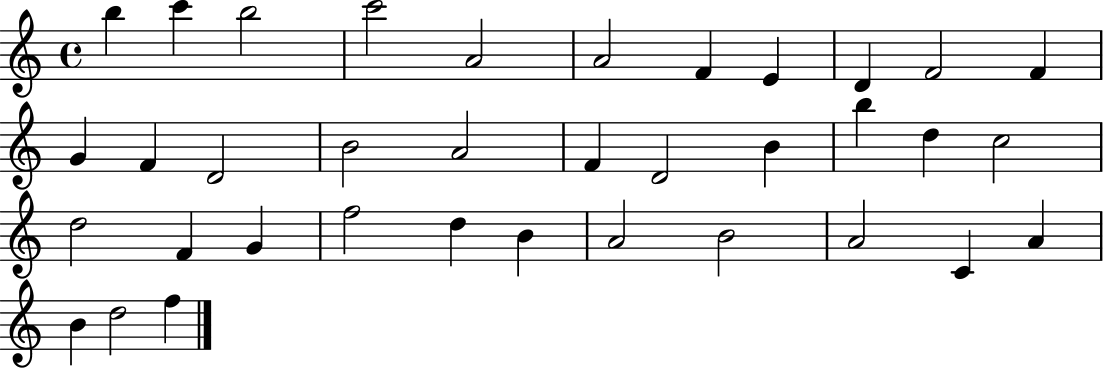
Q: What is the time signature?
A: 4/4